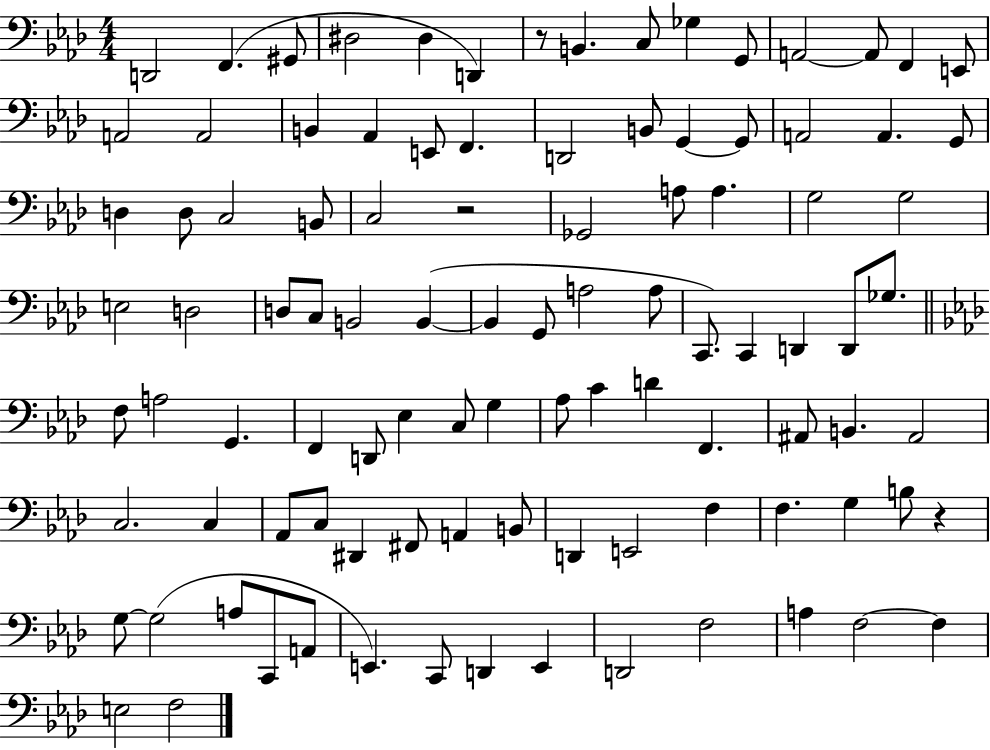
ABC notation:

X:1
T:
M:4/4
L:1/8
K:Ab clef=bass
=D,,4 (F,,3 ^G,, | ^D,4 ^D,2 =D,,2) | z =B,,3 C, _G,2 =G,, | =A,,4- =A,, F,,2 =E,, |
=A,,4 =A,,4 | =B,,2 A,,2 =E,, F,,3 | =D,,4 =B,, G,,2- G,, | =A,,4 =A,,3 G,, |
=D,2 =D, C,4 =B,, | C,4 z4 | _G,,4 =A, =A,3 | G,4 G,4 |
=E,4 =D,4 | =D, C, =B,,4 (=B,,2- | =B,,2 G,, =A,4 =A, | C,,3/2) C,,2 =D,,2 =D,, _G,3/2 ||
K:Ab clef=bass
F, =A,4 G,,3 | F,,2 =D,, E,2 C, G,2 | A, C2 =D2 F,,3 | ^A,, =B,,3 ^A,,4 |
C,6 C,2 | A,, C, ^D,,2 ^F,, =A,,2 =B,, | =D,,2 =E,,4 F,2 | F,3 G,2 =B, z2 |
G,- (G,4 =A, C,, =A,, | =E,,3) C,, =D,,2 =E,,2 | =D,,4 F,4 | =A,2 F,4- F,2 |
=E,4 F,4 |]